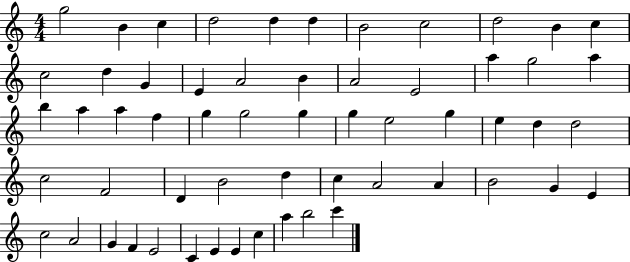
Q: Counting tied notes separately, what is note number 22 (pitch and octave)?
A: A5